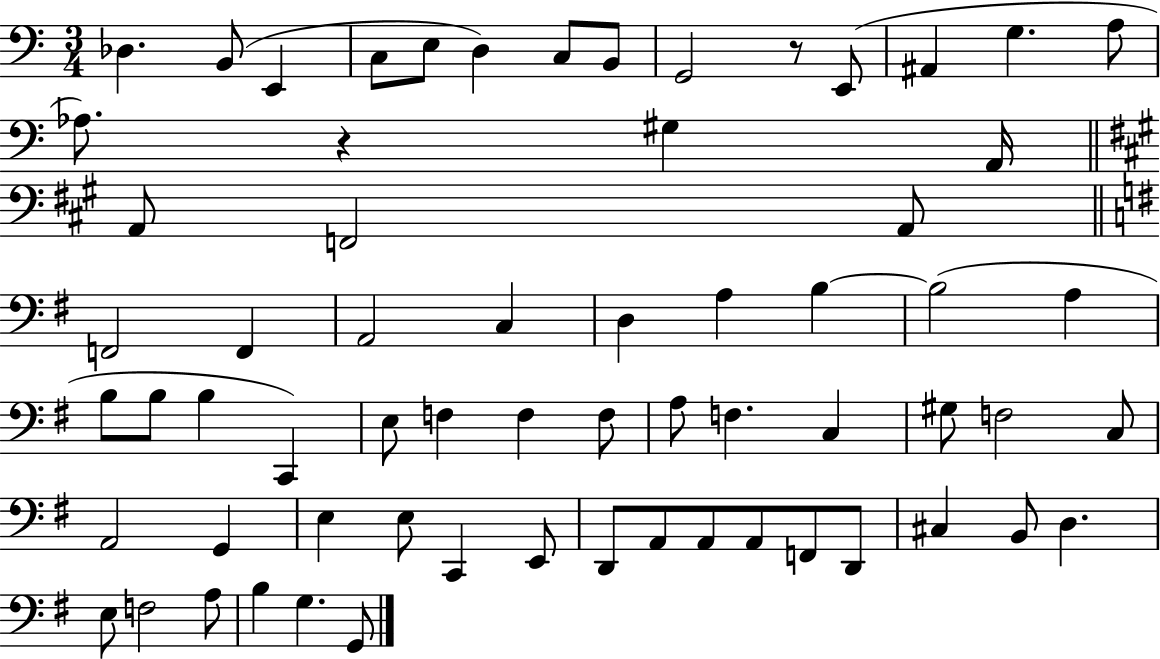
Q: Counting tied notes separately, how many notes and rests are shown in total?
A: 65